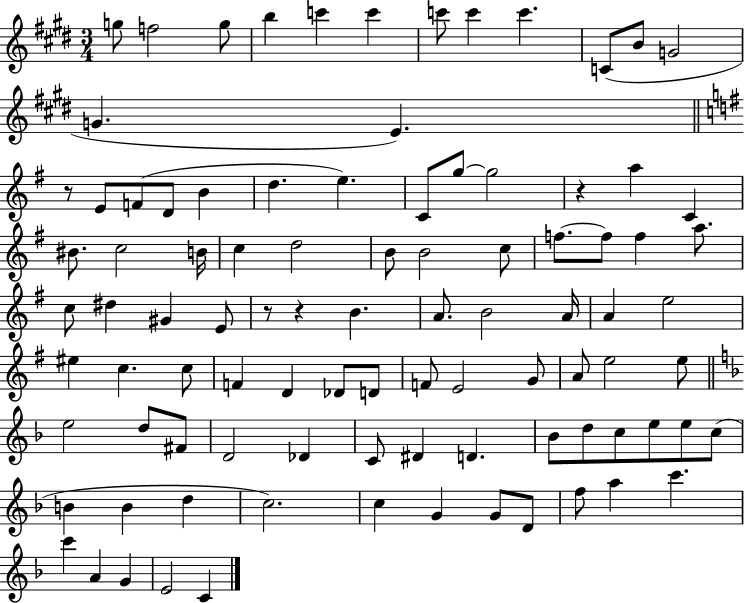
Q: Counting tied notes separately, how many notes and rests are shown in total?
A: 94